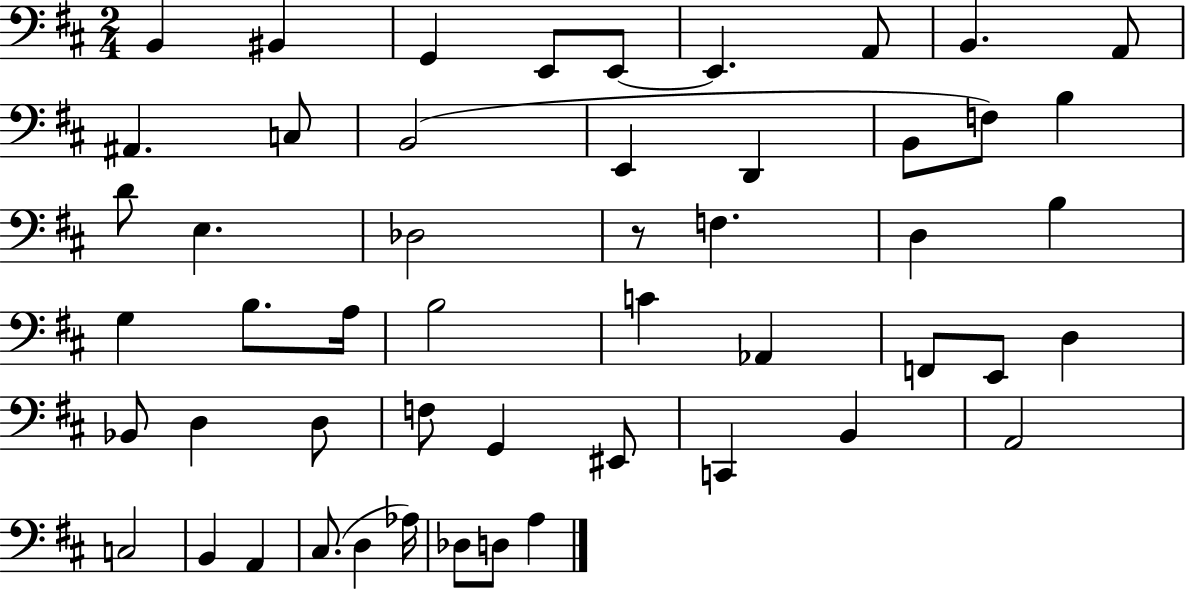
{
  \clef bass
  \numericTimeSignature
  \time 2/4
  \key d \major
  b,4 bis,4 | g,4 e,8 e,8~ | e,4. a,8 | b,4. a,8 | \break ais,4. c8 | b,2( | e,4 d,4 | b,8 f8) b4 | \break d'8 e4. | des2 | r8 f4. | d4 b4 | \break g4 b8. a16 | b2 | c'4 aes,4 | f,8 e,8 d4 | \break bes,8 d4 d8 | f8 g,4 eis,8 | c,4 b,4 | a,2 | \break c2 | b,4 a,4 | cis8.( d4 aes16) | des8 d8 a4 | \break \bar "|."
}